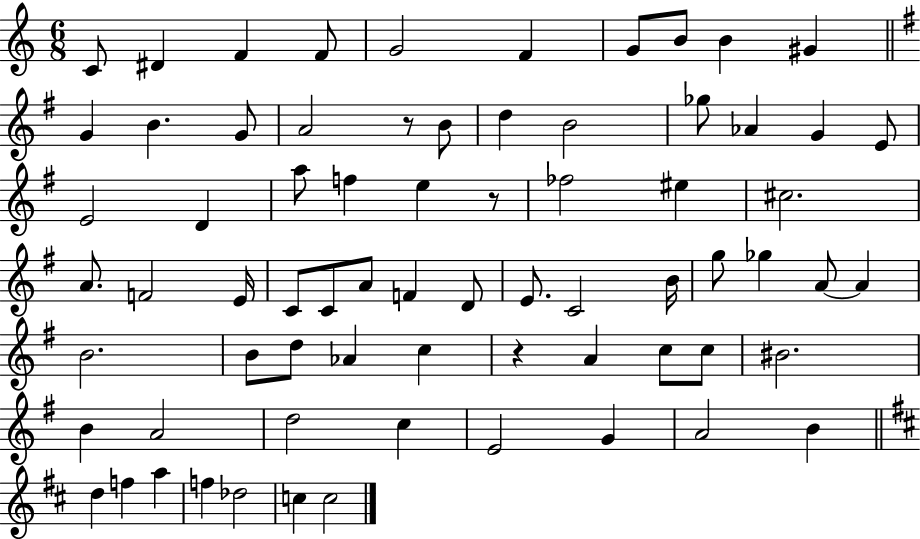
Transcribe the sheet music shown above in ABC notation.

X:1
T:
M:6/8
L:1/8
K:C
C ^D2 F2 F | G4 F2 | G B B2 ^G2 ||
K:Em
G2 B3 G | A4 z B | d2 B4 | _g _A2 =G2 E |
E4 D2 | a =f2 e2 z | _f4 ^e2 | ^c6 |
A3/2 =F4 E/2 | C C A =F2 D | E3/2 C4 B/2 | g _g2 A- A2 |
B6 | B d _A2 c2 | z2 A2 c c | ^B6 |
B2 A4 | d4 c2 | E4 G2 | A4 B2 ||
K:D
d2 =f2 a2 | =f2 _d4 | =c2 =c4 |]